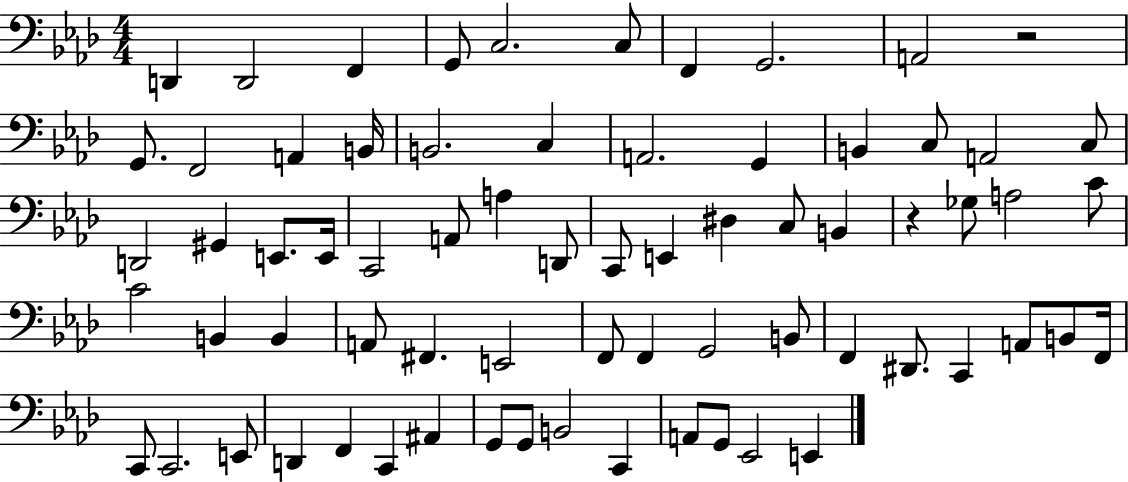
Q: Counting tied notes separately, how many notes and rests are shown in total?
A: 70